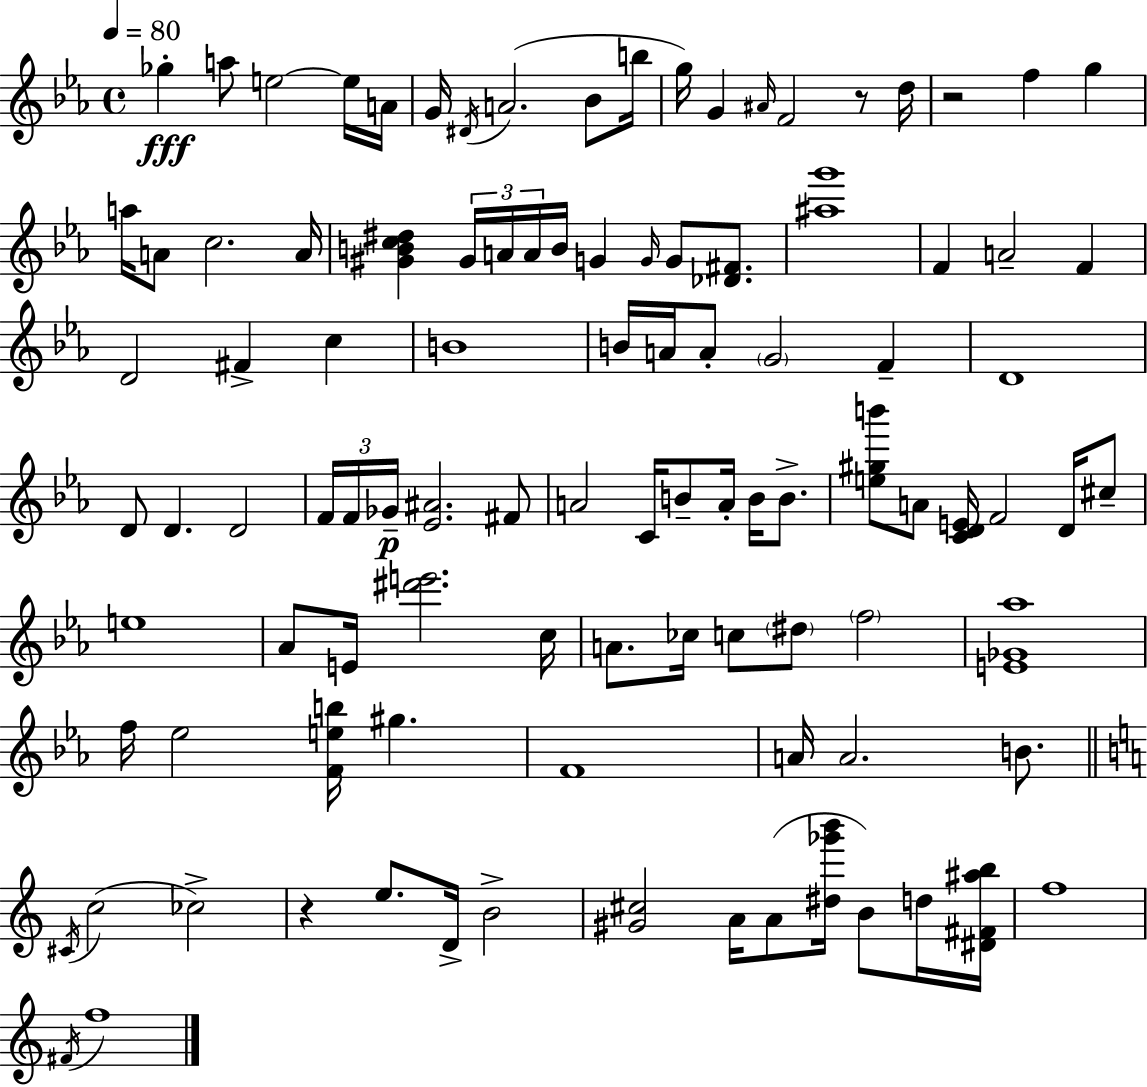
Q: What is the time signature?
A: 4/4